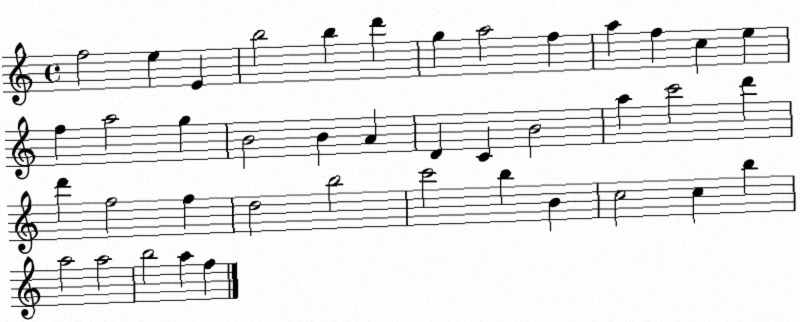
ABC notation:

X:1
T:
M:C
L:1/8
K:C
f4 e2 E2 | b4 b2 d'2 | g2 a4 f2 | a2 f2 c2 e2 |
f2 a4 g2 | B4 B2 A2 | D2 C2 B4 | a2 c'4 d'2 |
d'2 f4 f2 | d4 b4 | c'4 b2 B2 | c4 c2 b2 |
a4 a4 | b4 a2 f2 |]